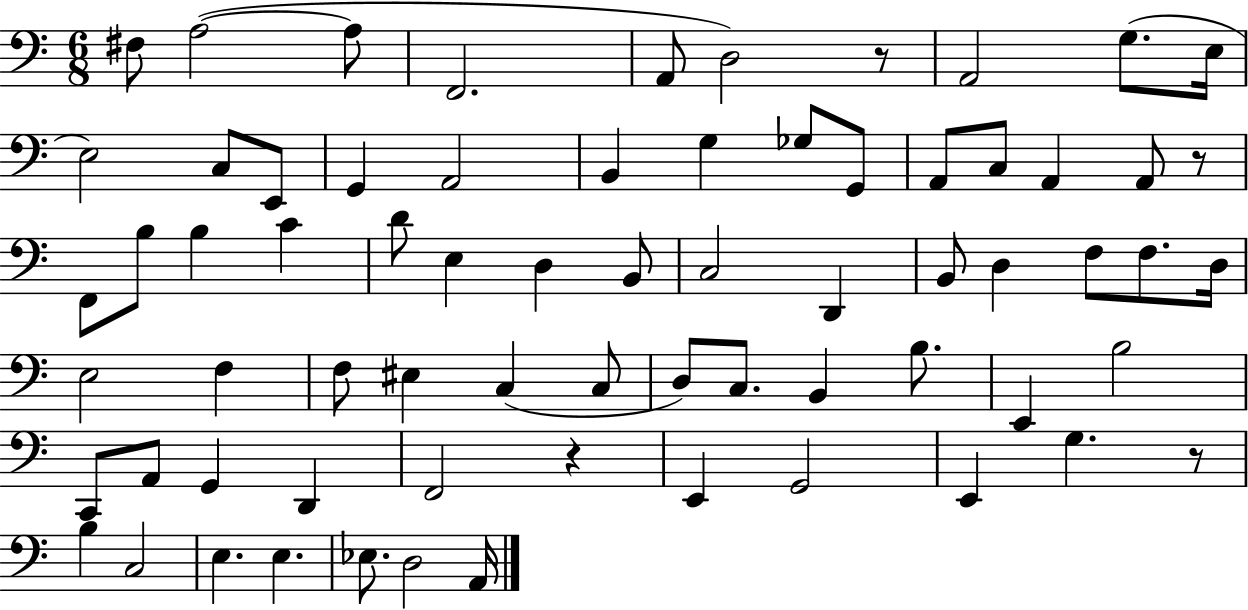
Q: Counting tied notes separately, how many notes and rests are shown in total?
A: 69